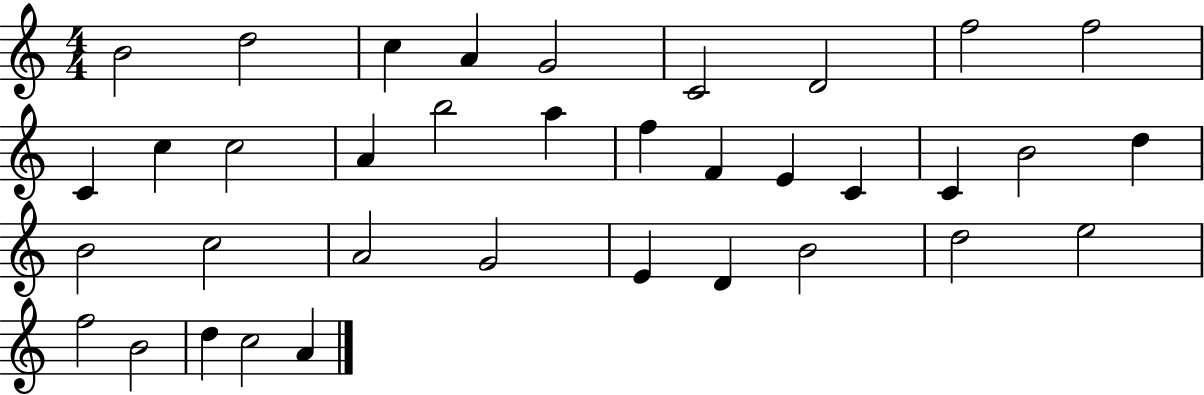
X:1
T:
M:4/4
L:1/8
K:C
B4 d4 | c2 A2 G4 | C4 D4 | f4 f4 |
C2 c2 c4 | A2 b4 a2 | f2 F2 E2 C2 | C2 B4 d2 |
B4 c4 | A4 G4 | E2 D2 B4 | d4 e4 |
f4 B4 | d2 c4 A2 |]